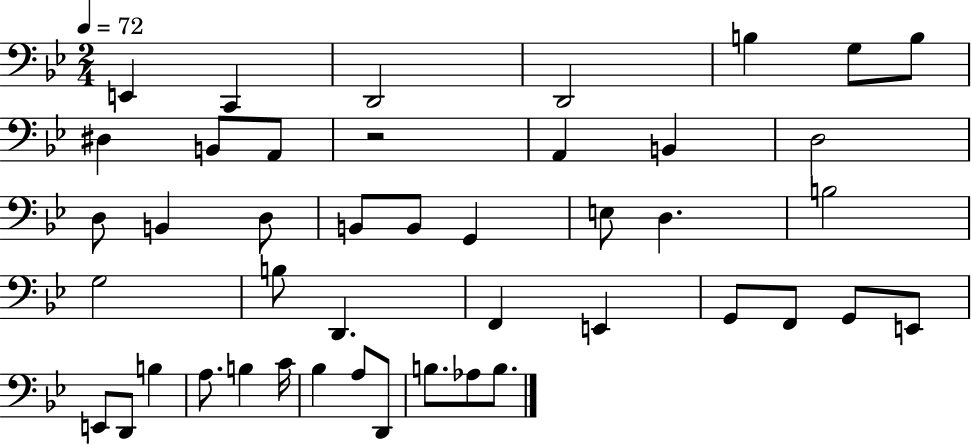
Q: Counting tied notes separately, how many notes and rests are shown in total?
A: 44